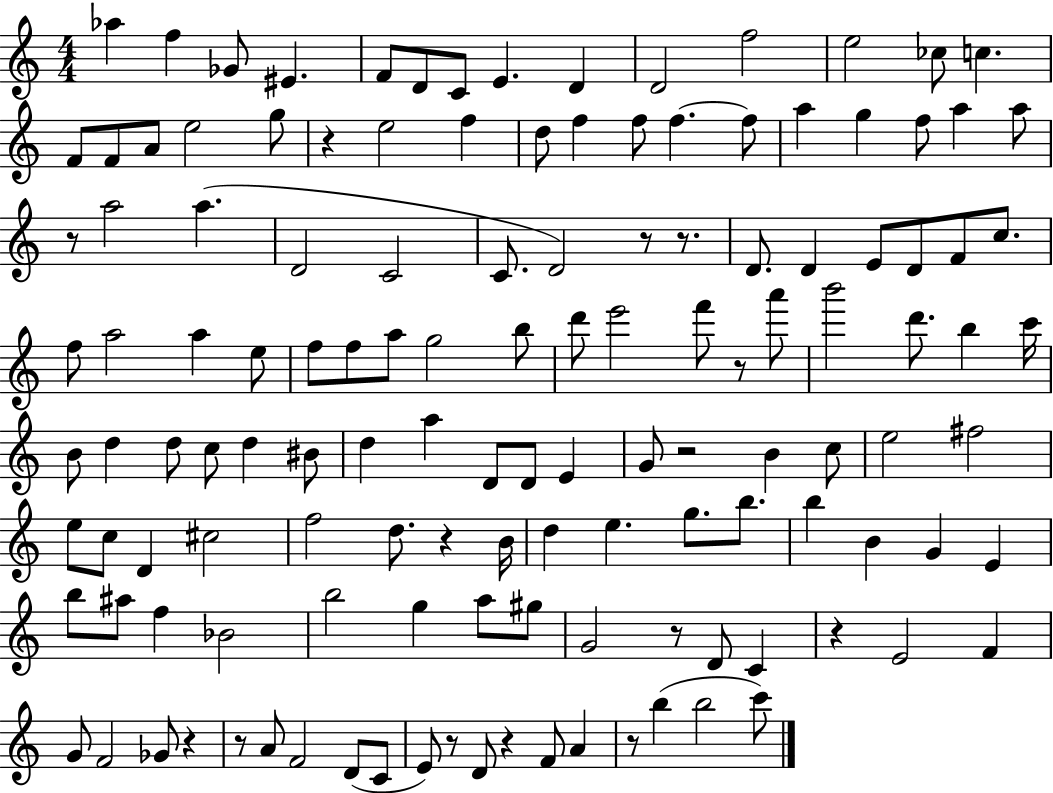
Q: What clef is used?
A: treble